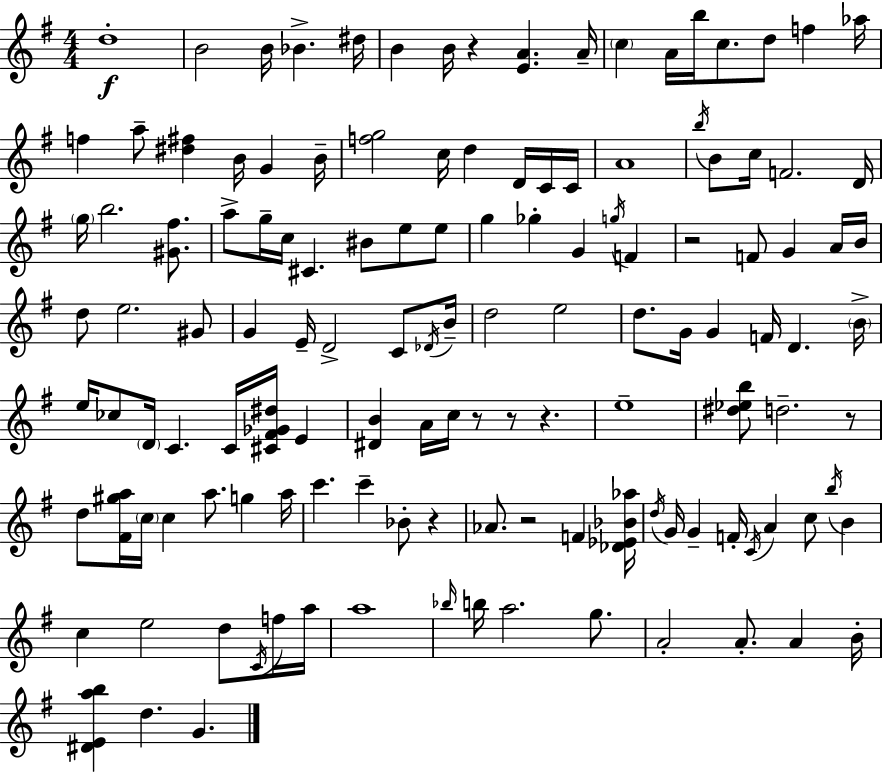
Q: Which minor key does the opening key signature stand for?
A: E minor